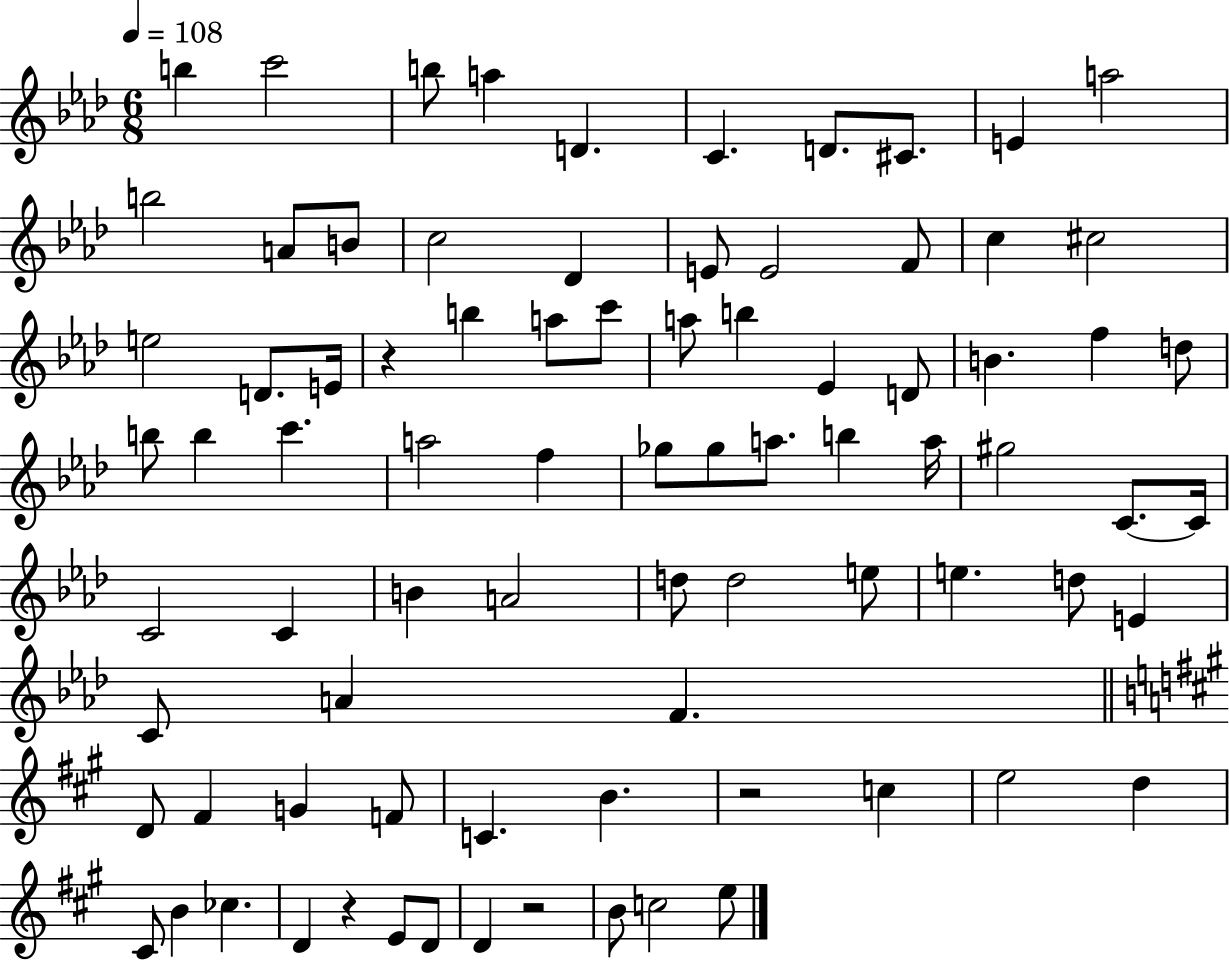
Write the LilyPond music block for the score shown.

{
  \clef treble
  \numericTimeSignature
  \time 6/8
  \key aes \major
  \tempo 4 = 108
  b''4 c'''2 | b''8 a''4 d'4. | c'4. d'8. cis'8. | e'4 a''2 | \break b''2 a'8 b'8 | c''2 des'4 | e'8 e'2 f'8 | c''4 cis''2 | \break e''2 d'8. e'16 | r4 b''4 a''8 c'''8 | a''8 b''4 ees'4 d'8 | b'4. f''4 d''8 | \break b''8 b''4 c'''4. | a''2 f''4 | ges''8 ges''8 a''8. b''4 a''16 | gis''2 c'8.~ c'16 | \break c'2 c'4 | b'4 a'2 | d''8 d''2 e''8 | e''4. d''8 e'4 | \break c'8 a'4 f'4. | \bar "||" \break \key a \major d'8 fis'4 g'4 f'8 | c'4. b'4. | r2 c''4 | e''2 d''4 | \break cis'8 b'4 ces''4. | d'4 r4 e'8 d'8 | d'4 r2 | b'8 c''2 e''8 | \break \bar "|."
}